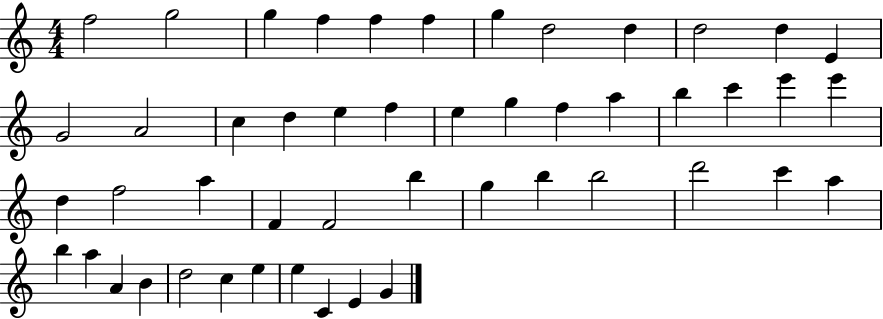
F5/h G5/h G5/q F5/q F5/q F5/q G5/q D5/h D5/q D5/h D5/q E4/q G4/h A4/h C5/q D5/q E5/q F5/q E5/q G5/q F5/q A5/q B5/q C6/q E6/q E6/q D5/q F5/h A5/q F4/q F4/h B5/q G5/q B5/q B5/h D6/h C6/q A5/q B5/q A5/q A4/q B4/q D5/h C5/q E5/q E5/q C4/q E4/q G4/q